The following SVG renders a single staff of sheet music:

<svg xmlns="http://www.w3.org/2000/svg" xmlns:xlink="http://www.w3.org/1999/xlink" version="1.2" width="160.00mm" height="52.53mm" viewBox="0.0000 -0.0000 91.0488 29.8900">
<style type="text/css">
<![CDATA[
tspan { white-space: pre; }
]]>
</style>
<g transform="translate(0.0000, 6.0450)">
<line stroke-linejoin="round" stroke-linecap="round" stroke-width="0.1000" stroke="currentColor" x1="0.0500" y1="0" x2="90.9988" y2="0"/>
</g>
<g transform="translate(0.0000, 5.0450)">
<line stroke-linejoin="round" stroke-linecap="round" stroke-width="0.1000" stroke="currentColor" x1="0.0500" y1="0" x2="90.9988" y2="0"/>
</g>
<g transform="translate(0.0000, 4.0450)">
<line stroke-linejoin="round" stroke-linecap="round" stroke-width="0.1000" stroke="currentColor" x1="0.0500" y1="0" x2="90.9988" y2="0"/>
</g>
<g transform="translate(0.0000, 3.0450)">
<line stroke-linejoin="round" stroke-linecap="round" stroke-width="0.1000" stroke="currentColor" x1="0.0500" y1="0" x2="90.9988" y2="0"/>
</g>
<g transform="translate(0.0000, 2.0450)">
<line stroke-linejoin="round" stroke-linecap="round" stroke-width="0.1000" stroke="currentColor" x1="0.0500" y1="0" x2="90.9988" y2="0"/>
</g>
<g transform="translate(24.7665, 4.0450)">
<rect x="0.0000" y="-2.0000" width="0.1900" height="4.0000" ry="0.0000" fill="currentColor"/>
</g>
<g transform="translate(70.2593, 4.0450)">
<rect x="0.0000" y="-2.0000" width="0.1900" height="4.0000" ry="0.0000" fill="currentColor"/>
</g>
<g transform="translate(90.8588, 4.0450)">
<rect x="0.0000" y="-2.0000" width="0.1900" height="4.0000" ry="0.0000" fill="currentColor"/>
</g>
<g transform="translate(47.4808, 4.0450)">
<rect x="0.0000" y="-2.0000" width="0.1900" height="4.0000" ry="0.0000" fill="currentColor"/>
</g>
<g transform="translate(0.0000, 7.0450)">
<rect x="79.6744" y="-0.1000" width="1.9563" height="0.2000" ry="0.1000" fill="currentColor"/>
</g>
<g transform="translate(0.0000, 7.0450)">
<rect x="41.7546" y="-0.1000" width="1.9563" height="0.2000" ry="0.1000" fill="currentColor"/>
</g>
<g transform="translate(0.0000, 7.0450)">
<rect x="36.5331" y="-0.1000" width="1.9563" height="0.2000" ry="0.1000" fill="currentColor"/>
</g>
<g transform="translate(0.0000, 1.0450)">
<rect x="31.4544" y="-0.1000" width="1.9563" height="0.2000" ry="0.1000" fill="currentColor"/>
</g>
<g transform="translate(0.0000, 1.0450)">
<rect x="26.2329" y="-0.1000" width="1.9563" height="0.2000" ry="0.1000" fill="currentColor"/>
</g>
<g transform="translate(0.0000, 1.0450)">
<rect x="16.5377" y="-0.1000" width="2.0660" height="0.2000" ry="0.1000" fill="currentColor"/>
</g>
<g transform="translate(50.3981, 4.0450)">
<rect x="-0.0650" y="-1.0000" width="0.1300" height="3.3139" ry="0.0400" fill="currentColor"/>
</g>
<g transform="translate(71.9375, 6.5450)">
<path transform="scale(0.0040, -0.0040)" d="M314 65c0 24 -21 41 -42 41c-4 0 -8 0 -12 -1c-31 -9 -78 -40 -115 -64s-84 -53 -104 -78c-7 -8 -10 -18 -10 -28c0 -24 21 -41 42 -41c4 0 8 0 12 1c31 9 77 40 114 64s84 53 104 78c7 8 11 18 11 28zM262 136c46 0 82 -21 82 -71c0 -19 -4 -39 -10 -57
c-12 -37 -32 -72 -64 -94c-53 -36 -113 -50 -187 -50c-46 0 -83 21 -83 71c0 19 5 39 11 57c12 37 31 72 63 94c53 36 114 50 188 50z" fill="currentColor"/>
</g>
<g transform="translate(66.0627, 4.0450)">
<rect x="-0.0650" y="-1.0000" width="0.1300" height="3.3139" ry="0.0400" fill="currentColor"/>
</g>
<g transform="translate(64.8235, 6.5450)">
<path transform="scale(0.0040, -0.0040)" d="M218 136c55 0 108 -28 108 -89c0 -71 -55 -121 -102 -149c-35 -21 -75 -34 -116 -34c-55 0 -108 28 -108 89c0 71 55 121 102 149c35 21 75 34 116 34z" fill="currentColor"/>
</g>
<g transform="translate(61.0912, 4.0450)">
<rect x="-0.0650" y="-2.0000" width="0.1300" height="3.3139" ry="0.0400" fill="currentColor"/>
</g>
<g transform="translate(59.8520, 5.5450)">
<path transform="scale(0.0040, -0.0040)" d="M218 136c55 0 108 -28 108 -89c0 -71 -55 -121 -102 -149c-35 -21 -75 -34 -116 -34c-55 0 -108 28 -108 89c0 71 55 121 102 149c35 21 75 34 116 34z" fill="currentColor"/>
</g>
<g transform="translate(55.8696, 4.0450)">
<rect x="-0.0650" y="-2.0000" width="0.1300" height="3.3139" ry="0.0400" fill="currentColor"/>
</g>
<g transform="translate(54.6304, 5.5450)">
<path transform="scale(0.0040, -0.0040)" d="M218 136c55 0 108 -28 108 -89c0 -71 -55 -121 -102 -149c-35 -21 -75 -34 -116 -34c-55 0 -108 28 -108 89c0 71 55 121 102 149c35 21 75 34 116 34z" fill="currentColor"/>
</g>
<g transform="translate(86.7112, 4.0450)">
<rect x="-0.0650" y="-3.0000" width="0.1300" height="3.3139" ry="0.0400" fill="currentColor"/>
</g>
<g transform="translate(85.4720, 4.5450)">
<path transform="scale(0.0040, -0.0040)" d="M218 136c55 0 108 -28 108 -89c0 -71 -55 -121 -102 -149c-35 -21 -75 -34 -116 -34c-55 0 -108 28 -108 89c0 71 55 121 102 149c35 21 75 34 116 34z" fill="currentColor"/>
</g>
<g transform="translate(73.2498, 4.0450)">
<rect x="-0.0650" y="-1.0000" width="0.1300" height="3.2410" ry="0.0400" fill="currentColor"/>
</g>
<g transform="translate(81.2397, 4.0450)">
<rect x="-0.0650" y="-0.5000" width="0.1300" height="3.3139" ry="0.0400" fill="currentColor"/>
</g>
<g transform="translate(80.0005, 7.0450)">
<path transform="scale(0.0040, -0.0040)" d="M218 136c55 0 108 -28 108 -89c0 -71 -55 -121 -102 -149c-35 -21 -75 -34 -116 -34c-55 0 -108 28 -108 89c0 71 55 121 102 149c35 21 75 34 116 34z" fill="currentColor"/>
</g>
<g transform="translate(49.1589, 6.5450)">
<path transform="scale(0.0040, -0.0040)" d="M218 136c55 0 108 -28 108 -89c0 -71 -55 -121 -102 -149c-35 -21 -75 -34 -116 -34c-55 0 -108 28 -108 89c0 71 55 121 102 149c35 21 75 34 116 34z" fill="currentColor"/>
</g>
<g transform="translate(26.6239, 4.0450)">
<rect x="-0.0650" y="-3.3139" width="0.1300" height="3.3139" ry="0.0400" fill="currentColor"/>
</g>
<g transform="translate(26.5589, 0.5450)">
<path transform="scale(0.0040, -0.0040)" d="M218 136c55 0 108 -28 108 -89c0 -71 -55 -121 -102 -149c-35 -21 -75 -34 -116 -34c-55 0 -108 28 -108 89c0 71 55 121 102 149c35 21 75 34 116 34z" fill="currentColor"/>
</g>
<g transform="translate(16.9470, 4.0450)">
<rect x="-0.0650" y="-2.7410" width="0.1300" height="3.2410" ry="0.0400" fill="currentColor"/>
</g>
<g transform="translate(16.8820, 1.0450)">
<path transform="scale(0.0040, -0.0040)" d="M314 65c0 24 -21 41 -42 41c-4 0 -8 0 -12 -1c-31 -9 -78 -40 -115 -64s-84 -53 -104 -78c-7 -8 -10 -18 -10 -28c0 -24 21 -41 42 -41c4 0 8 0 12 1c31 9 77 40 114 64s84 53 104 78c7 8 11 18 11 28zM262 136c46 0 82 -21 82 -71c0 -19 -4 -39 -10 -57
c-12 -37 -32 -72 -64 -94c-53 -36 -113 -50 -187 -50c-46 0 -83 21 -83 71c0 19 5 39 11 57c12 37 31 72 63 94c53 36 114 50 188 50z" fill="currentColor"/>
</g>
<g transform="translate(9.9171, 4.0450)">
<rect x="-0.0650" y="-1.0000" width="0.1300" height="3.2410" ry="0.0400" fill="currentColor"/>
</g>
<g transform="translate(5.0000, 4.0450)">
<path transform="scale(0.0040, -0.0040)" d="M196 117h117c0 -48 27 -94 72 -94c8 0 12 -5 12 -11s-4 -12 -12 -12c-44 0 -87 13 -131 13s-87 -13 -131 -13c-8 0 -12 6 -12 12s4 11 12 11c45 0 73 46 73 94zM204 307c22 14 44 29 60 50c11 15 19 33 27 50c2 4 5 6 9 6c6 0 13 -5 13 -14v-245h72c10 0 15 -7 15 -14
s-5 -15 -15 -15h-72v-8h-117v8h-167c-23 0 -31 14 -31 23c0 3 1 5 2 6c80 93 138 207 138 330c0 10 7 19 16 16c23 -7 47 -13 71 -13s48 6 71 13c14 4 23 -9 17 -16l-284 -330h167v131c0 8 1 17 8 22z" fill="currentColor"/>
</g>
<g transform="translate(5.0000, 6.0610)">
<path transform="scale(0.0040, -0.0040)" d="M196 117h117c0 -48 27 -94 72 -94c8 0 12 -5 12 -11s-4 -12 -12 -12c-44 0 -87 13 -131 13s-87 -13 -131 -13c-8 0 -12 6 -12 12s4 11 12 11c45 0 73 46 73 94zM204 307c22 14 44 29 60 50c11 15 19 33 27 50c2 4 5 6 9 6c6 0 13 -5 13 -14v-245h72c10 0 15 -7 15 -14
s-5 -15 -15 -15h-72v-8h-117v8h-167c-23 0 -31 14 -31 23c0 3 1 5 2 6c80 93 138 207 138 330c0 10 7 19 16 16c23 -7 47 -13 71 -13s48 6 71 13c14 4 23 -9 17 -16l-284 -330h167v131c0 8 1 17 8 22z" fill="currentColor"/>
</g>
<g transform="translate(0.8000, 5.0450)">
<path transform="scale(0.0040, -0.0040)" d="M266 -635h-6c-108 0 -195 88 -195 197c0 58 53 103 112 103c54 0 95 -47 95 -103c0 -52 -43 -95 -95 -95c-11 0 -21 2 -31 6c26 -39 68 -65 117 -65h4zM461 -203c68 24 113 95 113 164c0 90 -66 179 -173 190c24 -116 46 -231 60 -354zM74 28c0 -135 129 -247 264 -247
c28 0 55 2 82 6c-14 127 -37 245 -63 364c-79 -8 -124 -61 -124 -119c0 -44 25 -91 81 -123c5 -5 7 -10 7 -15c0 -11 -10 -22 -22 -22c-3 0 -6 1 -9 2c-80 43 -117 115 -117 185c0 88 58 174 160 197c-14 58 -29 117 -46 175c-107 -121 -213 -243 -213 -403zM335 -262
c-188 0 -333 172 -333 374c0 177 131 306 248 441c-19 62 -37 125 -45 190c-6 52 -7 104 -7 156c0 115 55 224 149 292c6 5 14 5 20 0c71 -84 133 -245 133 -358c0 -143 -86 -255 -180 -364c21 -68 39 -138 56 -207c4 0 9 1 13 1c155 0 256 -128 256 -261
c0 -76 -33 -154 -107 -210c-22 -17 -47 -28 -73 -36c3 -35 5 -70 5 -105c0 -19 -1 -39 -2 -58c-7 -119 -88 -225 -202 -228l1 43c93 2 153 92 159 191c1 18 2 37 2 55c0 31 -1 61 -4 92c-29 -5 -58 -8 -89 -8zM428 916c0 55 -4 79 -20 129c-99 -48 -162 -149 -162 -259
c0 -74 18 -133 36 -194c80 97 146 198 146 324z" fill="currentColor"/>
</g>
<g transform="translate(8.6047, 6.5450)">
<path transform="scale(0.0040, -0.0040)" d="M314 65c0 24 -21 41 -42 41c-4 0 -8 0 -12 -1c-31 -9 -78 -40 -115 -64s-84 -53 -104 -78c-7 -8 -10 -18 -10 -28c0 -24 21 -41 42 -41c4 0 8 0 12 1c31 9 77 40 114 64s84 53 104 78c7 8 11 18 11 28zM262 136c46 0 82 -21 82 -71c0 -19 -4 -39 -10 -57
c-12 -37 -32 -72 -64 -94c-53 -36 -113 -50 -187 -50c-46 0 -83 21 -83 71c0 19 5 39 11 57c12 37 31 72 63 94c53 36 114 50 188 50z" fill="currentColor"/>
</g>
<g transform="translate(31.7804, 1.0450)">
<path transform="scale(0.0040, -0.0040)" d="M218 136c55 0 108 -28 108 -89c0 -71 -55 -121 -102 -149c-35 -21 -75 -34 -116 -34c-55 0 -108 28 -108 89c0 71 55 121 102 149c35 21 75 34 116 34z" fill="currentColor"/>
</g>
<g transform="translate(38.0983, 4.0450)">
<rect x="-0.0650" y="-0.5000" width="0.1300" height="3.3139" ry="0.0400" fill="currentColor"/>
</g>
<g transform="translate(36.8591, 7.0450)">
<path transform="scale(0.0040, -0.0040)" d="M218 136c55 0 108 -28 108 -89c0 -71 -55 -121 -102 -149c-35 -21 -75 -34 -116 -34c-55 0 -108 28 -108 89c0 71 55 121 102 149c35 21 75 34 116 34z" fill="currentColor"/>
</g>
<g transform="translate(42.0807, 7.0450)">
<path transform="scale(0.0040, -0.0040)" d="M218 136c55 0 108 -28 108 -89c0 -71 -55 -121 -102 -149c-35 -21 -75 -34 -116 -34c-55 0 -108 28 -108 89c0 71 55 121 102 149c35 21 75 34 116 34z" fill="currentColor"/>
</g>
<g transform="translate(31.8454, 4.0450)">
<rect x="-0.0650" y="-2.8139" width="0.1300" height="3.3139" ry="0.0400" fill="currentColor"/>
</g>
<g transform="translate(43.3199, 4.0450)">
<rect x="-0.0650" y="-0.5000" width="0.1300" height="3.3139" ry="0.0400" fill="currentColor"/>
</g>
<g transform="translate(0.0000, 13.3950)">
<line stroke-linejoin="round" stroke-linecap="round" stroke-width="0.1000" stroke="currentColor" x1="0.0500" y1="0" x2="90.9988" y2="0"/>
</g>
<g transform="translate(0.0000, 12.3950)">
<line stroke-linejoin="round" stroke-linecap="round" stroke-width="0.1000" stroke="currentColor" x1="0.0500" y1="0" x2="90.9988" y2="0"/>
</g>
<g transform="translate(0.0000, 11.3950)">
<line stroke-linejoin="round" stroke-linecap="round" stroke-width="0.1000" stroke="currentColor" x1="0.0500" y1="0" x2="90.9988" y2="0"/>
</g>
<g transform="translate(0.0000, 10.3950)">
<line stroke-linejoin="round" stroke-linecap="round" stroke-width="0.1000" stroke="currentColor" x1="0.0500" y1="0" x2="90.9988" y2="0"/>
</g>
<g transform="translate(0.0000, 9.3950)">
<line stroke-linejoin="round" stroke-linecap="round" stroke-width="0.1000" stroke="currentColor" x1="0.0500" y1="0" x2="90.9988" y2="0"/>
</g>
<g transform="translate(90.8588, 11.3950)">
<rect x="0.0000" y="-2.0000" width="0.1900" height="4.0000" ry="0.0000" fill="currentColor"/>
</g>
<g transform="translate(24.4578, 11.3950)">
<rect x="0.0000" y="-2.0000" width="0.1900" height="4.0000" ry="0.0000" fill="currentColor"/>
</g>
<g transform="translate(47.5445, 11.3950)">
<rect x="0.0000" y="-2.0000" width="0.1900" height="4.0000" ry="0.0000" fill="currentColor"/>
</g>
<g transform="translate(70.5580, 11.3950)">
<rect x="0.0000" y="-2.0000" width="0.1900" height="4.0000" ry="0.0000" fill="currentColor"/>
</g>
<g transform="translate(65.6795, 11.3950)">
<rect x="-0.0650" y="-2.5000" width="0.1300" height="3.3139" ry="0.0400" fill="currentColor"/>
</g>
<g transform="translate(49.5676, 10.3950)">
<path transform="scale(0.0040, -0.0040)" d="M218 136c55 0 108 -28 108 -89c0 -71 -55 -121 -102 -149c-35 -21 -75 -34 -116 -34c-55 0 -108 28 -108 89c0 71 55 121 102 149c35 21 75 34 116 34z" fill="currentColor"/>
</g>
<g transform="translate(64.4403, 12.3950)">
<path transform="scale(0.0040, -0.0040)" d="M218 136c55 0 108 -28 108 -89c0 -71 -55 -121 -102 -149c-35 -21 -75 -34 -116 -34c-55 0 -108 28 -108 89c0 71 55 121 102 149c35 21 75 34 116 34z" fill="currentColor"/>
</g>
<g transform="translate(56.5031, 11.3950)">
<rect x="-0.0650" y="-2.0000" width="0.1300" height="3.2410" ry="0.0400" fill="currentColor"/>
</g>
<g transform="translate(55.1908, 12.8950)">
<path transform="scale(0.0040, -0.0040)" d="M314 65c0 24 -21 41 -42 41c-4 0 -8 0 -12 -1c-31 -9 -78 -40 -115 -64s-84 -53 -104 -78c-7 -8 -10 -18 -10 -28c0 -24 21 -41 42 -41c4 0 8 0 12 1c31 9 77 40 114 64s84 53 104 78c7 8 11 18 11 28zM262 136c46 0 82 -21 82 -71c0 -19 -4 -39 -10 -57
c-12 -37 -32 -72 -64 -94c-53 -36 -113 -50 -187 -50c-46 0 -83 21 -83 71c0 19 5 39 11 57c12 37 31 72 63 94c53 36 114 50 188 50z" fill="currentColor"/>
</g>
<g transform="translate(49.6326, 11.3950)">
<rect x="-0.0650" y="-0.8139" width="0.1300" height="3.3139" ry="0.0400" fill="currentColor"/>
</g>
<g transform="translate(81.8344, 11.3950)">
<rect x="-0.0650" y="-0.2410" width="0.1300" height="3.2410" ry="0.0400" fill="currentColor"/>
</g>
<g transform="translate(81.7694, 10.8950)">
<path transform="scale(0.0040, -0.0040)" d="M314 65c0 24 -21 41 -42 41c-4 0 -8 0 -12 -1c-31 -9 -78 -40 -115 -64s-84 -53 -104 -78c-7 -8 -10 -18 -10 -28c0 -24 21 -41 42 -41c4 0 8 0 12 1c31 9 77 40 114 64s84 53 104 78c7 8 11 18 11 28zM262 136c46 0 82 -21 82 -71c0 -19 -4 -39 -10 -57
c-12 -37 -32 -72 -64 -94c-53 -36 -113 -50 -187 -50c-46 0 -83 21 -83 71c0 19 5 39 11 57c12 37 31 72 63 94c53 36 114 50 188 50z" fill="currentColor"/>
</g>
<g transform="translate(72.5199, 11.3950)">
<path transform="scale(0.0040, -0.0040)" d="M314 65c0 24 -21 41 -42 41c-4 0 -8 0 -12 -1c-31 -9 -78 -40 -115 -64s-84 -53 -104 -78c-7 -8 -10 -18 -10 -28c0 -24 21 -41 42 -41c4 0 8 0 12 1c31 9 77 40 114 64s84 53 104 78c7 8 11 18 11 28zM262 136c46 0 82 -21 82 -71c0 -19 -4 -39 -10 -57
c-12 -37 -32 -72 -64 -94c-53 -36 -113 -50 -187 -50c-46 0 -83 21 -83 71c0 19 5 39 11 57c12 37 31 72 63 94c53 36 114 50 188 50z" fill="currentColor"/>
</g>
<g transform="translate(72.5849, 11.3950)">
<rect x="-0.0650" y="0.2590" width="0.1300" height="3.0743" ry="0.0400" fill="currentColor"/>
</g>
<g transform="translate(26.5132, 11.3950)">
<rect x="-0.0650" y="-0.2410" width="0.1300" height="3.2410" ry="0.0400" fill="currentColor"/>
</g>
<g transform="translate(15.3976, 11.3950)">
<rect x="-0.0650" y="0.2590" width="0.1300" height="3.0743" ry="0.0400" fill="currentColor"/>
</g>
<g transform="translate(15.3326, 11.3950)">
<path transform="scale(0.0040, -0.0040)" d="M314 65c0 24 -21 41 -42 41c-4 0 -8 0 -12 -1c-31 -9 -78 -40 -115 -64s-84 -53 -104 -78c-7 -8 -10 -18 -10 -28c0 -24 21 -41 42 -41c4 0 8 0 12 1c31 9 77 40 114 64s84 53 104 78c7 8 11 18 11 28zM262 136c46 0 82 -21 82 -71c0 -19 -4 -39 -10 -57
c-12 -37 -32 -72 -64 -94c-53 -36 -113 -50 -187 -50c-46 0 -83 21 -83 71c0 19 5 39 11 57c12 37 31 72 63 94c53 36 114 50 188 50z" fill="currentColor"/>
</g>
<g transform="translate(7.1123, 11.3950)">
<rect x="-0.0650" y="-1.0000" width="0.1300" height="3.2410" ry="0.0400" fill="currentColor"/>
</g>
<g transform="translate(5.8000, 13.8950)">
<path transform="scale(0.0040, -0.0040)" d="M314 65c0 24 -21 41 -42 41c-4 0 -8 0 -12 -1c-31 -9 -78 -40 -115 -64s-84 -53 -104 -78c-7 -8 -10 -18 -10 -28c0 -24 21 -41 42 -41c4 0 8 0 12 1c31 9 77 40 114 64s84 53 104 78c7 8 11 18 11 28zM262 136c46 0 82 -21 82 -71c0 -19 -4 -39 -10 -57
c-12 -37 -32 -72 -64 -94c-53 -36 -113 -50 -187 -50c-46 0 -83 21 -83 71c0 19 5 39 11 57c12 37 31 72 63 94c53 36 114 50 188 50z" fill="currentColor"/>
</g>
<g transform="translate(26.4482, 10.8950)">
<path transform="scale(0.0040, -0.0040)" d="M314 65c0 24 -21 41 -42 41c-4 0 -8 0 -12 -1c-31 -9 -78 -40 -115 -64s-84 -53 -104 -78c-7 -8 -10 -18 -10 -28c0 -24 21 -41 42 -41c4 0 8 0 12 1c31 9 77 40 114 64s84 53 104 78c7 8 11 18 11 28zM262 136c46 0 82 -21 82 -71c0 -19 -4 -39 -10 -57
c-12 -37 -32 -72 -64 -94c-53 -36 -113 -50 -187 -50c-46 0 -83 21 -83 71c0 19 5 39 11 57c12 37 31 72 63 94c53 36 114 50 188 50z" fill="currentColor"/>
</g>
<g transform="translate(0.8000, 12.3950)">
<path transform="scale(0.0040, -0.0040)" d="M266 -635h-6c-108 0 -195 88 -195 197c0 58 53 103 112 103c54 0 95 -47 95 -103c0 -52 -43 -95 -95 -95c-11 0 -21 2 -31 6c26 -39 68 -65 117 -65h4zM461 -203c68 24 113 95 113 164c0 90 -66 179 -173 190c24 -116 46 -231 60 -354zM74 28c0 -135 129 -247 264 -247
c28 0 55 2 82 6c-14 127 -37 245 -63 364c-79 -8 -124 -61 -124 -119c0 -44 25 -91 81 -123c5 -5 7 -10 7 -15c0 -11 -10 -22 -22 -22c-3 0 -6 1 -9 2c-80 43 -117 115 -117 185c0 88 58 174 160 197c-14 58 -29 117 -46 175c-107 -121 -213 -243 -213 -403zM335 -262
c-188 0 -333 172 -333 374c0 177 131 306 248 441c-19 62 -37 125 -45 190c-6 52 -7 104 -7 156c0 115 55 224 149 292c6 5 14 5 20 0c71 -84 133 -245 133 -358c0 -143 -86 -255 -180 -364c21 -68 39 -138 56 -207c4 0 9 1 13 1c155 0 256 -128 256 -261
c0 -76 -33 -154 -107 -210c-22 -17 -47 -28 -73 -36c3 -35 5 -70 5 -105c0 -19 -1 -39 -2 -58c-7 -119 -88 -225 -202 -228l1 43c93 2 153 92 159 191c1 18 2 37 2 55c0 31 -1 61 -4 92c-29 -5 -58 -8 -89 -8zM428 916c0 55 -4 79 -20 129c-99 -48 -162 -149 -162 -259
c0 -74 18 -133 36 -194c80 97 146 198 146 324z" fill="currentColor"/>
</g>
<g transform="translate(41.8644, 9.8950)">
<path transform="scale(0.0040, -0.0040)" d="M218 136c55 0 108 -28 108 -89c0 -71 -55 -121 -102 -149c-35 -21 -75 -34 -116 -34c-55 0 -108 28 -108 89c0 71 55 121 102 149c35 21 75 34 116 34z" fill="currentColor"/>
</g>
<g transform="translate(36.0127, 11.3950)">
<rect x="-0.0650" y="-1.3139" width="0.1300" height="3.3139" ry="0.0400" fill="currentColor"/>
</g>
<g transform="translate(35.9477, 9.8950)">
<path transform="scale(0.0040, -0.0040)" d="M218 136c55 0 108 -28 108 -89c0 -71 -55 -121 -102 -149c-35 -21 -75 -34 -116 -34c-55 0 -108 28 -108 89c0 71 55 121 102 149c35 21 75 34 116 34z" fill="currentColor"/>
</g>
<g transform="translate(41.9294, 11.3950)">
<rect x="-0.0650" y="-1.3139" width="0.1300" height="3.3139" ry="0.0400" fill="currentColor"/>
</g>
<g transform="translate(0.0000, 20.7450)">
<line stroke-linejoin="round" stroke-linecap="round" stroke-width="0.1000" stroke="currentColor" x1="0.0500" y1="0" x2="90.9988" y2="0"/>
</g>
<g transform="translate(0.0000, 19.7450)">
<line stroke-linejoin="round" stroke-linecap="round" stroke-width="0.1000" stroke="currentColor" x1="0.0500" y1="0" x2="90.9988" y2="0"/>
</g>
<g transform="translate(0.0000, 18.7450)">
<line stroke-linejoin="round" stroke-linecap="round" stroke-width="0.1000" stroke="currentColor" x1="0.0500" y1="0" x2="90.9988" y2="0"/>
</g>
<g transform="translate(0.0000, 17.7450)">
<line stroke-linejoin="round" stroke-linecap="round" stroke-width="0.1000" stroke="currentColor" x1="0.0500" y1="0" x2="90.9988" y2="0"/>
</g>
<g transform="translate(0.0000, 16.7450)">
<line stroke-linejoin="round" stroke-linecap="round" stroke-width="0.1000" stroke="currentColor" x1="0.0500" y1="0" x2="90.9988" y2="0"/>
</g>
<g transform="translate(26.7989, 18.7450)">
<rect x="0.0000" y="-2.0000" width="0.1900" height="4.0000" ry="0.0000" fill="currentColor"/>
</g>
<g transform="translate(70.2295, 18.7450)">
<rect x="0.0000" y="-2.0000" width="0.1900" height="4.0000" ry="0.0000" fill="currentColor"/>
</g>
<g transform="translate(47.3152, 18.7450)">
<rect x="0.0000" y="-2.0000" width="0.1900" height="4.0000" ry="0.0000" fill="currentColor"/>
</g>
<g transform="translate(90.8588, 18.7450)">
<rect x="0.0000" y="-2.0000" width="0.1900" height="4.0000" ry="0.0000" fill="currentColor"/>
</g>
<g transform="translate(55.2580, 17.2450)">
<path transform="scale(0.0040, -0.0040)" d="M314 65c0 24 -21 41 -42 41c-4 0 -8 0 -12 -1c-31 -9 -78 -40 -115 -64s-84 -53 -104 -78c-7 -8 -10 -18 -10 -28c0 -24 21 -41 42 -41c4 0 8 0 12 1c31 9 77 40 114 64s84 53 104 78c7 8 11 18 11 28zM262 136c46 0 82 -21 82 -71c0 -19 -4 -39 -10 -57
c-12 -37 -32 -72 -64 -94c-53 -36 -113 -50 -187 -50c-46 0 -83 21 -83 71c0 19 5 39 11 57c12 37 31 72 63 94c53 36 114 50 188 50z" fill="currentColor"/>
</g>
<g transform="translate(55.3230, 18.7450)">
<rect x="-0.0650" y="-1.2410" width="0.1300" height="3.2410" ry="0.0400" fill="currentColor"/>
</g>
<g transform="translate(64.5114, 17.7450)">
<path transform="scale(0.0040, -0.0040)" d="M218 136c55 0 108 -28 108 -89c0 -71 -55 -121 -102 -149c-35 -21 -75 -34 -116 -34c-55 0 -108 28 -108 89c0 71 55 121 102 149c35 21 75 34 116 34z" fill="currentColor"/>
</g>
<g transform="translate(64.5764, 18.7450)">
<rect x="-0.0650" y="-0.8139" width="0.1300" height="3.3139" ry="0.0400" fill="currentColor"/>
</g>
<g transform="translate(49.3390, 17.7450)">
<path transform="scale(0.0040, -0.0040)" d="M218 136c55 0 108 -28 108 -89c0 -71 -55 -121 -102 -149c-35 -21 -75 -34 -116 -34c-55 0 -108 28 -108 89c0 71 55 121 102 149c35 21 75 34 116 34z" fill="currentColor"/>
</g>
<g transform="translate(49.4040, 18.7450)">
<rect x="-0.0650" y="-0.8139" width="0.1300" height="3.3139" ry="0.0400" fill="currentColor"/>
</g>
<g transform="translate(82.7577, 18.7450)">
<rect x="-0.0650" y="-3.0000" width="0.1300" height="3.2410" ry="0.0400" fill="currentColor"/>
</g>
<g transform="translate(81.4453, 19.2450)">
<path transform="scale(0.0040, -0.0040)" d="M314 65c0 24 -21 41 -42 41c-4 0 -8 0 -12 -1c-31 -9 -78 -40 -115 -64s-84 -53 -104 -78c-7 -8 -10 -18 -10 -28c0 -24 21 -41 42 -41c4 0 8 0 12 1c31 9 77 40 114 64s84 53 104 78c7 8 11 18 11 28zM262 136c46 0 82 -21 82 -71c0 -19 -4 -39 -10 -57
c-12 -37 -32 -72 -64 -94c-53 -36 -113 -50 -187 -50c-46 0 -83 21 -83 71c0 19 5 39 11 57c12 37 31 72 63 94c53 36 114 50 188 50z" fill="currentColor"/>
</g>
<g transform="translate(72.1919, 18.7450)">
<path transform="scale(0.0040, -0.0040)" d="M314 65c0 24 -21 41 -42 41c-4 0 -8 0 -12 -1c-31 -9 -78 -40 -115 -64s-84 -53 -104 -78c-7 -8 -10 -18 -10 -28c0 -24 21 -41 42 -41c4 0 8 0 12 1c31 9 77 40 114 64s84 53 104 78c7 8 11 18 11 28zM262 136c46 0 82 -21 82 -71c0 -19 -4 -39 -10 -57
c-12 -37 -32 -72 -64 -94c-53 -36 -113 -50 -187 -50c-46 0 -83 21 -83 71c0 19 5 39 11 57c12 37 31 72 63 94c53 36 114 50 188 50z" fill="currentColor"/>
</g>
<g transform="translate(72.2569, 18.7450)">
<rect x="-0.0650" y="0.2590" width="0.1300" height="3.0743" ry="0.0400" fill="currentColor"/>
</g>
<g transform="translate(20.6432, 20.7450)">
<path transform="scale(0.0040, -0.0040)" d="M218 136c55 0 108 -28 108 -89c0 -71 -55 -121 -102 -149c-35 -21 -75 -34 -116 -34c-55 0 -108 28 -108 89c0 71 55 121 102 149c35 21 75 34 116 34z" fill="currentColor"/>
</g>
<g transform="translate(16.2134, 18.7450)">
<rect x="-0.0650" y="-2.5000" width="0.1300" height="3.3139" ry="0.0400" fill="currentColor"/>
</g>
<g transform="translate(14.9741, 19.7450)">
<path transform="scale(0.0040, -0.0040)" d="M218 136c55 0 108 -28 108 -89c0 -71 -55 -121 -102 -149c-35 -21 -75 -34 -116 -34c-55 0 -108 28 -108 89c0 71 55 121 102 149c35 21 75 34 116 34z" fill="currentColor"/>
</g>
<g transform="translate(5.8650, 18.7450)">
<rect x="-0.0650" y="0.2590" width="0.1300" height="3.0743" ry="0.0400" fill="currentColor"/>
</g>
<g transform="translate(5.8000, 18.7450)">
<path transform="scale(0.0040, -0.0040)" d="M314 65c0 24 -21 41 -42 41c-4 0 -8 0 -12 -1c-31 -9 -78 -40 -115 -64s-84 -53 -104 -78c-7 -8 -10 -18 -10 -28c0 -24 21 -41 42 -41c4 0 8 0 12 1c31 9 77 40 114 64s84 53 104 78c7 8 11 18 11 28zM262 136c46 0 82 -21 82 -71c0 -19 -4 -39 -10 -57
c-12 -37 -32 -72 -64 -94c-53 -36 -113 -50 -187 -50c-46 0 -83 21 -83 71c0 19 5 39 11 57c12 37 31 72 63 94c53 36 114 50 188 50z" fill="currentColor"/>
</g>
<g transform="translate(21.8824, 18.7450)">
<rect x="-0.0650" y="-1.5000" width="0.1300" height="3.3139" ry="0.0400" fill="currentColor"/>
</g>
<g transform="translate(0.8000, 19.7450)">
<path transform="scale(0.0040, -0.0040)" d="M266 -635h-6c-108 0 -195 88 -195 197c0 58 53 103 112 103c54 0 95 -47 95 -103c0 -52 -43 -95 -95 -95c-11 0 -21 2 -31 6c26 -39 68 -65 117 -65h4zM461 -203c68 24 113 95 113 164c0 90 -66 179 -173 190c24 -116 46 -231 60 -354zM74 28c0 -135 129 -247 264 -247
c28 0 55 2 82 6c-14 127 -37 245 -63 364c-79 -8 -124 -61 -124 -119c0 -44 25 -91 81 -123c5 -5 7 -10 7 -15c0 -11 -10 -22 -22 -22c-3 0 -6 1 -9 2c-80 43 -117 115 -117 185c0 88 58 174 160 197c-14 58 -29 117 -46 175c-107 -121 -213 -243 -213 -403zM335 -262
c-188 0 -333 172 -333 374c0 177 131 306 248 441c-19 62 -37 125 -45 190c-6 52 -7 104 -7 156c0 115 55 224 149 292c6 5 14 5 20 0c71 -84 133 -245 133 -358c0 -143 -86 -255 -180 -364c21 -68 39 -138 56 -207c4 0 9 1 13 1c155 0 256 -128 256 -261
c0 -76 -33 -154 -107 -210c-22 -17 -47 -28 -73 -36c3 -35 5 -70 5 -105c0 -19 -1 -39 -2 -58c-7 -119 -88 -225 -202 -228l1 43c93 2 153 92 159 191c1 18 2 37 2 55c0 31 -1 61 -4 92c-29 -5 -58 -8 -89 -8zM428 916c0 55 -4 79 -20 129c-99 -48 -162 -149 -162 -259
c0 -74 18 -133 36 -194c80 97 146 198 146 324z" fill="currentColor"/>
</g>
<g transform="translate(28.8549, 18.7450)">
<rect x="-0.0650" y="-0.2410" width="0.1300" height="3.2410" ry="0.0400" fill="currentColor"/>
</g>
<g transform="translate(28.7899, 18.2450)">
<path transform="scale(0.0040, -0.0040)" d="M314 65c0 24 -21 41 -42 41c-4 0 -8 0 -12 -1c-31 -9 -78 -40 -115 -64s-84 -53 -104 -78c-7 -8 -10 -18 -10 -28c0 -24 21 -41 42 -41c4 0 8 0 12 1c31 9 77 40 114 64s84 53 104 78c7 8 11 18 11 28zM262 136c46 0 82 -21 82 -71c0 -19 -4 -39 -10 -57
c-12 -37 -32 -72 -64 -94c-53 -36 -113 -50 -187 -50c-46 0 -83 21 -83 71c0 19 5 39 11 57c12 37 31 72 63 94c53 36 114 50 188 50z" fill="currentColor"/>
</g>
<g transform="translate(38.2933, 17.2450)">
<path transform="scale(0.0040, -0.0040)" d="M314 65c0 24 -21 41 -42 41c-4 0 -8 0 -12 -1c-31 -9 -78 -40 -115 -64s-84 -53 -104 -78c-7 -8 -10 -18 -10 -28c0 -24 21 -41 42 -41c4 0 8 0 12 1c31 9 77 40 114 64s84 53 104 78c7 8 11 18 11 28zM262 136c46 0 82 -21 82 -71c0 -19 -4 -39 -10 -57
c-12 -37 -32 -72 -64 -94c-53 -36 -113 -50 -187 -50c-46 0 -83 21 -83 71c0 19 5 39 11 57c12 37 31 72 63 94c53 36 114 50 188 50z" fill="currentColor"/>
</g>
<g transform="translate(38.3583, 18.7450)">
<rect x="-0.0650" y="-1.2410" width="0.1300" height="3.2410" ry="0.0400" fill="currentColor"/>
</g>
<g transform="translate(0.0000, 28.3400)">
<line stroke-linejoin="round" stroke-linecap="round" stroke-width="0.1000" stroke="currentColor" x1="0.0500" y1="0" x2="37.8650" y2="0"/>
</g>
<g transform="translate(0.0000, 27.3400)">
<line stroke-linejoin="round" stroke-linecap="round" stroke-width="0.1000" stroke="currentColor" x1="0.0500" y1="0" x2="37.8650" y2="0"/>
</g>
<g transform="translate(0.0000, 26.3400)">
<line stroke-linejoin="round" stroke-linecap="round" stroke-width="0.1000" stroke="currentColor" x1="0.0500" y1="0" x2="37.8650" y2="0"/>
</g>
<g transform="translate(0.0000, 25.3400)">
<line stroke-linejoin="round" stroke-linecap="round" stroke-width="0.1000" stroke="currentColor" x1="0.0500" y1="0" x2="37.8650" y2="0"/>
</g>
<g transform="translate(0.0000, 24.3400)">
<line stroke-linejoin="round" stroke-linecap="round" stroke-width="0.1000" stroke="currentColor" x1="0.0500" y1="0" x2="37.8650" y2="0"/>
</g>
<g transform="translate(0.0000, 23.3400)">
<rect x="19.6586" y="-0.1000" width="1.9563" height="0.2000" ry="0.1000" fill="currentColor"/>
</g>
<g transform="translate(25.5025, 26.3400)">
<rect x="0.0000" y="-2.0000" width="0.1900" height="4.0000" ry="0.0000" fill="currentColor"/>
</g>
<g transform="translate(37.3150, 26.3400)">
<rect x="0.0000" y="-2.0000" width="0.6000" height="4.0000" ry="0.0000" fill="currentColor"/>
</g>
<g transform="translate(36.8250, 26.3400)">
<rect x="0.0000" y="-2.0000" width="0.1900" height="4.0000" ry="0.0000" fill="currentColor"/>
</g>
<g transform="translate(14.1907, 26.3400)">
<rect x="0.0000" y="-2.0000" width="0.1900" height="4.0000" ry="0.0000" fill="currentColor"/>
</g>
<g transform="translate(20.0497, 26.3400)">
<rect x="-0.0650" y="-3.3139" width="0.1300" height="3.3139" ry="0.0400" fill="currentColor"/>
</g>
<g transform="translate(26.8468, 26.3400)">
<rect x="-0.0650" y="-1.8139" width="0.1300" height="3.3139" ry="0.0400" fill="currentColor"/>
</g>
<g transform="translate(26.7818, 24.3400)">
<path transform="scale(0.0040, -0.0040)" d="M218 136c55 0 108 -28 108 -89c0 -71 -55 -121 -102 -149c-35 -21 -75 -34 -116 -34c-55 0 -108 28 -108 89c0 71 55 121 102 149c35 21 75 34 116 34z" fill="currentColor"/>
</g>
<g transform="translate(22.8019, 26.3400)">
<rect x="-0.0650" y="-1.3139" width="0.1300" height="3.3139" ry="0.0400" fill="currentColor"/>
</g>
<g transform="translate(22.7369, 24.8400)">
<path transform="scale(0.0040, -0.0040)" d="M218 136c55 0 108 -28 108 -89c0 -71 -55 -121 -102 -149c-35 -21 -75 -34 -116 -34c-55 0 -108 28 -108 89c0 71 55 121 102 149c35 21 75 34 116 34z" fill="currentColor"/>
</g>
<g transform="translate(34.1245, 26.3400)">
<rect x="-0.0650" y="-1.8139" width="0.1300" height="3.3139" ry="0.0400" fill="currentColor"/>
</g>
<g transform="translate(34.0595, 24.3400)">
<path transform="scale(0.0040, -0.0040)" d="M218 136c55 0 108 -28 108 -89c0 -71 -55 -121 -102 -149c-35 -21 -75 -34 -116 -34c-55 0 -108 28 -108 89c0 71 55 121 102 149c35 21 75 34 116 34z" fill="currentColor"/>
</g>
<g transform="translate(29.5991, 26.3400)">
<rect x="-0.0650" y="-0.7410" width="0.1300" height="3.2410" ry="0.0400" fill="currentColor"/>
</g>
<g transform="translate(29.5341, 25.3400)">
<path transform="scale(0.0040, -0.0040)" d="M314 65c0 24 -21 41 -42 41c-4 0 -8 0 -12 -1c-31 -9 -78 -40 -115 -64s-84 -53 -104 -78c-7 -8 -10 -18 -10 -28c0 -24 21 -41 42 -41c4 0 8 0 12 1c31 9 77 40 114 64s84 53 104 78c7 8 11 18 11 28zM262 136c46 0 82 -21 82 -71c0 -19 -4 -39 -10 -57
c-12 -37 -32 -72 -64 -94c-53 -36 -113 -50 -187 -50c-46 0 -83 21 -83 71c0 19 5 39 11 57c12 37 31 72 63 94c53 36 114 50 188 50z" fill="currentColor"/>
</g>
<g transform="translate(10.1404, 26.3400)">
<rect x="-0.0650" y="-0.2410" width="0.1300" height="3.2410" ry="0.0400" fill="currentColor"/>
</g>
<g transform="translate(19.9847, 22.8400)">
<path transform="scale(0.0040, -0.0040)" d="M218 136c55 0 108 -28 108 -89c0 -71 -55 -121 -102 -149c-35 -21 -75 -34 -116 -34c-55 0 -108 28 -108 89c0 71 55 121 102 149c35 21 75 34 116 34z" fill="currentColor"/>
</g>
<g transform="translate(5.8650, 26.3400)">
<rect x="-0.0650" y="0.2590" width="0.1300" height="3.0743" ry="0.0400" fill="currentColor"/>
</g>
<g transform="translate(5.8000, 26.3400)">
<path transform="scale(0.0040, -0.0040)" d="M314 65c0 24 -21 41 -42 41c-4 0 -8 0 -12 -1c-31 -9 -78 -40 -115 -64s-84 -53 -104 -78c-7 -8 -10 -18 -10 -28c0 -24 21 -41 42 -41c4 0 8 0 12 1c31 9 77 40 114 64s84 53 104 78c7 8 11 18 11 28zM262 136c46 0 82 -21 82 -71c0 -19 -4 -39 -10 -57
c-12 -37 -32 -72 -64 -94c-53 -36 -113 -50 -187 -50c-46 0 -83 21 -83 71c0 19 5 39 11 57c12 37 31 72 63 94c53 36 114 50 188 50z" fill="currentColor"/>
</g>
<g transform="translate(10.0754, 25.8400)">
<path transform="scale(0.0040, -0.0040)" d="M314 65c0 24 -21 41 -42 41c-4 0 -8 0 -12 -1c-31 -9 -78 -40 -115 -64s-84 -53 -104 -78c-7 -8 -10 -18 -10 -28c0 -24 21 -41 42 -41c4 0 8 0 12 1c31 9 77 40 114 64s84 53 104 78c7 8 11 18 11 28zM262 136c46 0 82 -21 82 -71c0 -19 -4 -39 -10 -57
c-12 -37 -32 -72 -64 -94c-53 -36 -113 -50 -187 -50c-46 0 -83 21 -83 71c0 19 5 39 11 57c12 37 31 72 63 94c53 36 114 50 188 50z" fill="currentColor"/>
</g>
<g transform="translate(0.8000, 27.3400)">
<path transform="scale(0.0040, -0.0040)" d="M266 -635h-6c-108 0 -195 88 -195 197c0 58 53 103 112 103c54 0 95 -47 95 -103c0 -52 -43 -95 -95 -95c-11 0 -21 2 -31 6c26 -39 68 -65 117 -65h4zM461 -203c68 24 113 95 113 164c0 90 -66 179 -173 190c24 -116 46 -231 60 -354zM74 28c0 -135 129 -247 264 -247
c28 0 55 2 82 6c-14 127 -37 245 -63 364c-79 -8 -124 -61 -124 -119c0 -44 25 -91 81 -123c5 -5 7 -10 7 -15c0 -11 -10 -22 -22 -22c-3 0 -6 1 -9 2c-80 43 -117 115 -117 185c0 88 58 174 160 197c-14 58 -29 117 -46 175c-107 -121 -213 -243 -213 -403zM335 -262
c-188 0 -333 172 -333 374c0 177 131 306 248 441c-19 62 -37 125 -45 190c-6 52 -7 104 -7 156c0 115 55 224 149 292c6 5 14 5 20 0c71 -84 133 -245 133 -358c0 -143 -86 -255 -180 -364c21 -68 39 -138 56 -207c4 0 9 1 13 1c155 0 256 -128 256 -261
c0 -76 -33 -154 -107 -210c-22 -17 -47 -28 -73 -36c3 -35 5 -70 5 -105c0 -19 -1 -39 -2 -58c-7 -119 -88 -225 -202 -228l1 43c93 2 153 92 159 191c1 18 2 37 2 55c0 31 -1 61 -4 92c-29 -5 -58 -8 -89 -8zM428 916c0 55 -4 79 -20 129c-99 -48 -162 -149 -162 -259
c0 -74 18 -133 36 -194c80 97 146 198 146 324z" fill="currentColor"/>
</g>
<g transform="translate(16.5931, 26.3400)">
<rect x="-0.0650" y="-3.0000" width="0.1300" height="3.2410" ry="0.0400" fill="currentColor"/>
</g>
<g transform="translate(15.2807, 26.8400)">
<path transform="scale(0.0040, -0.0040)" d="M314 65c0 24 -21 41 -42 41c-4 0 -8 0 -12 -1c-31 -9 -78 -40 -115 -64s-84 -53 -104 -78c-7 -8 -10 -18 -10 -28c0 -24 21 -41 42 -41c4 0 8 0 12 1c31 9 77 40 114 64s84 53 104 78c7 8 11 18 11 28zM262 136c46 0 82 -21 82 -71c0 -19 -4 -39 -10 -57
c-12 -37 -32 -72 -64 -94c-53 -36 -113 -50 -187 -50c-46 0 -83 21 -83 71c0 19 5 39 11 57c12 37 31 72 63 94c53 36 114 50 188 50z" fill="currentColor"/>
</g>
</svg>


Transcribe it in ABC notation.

X:1
T:
M:4/4
L:1/8
K:C
D4 a4 | b2 a2 C2 C2 | D2 F2 F2 D2 | D4 C2 A2 |
D4 B4 | c4 e2 e2 | d2 F4 G2 | B4 c4 |
B4 G2 E2 | c4 e4 | d2 e4 d2 | B4 A4 |
B4 c4 | A4 b2 e2 | f2 d4 f2 |]